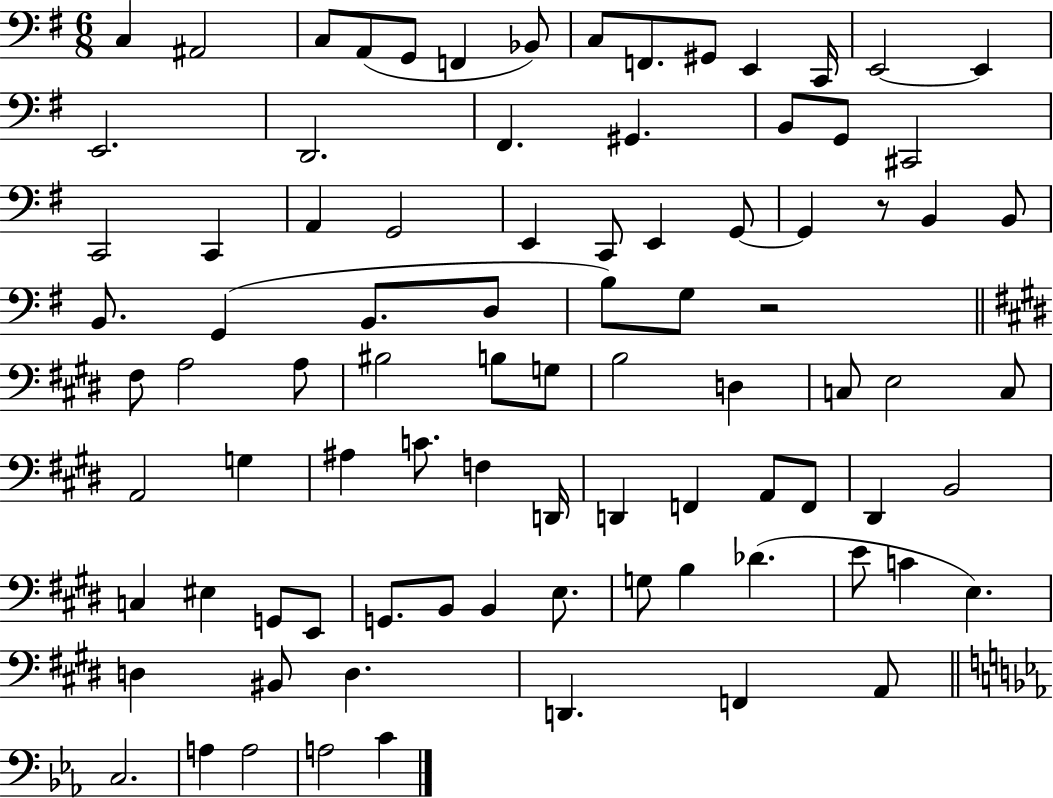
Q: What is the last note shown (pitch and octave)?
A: C4